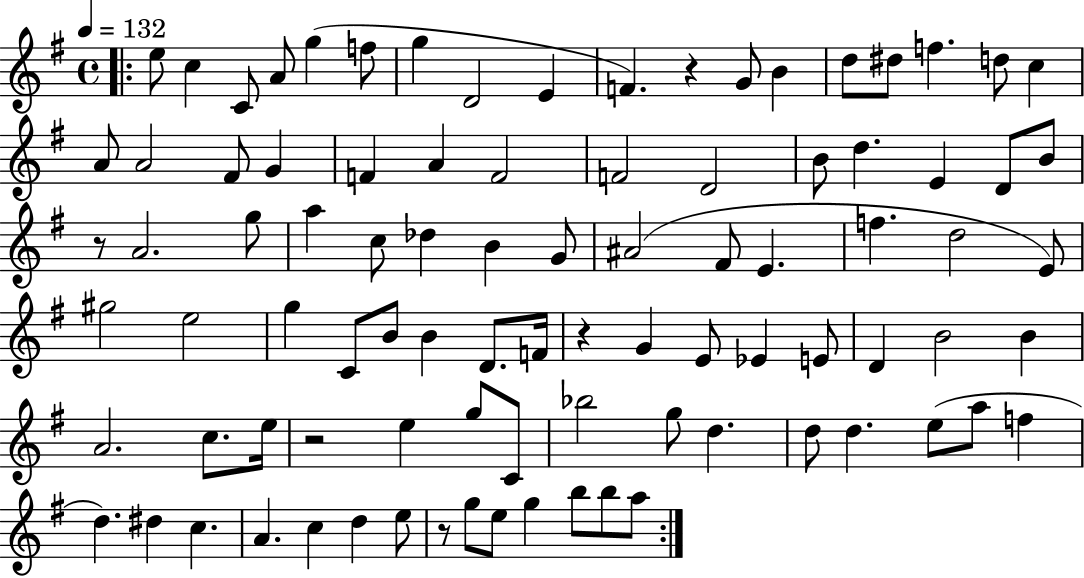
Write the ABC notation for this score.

X:1
T:
M:C
L:1/8
Q:1/4=132
K:G
|: e c2 C A (g2 =f | g2 D4 E2 | =F3) z2 G B2 | d ^d =f3 =d c2 |
A A4 F G2 | =F2 A2 =F4 | =F4 D4 | B d3 E2 D B |
z A6 g | a2 c _d2 B2 G | (^A4 F E3 | =f3 d4 E) |
^g4 e4 | g2 C B B2 D3/2 =F/2 | z2 G2 E _E2 =E | D2 B4 B2 |
A6 c3/2 e/2 | z4 e2 g C | _b4 g d3 | d d3 (e a =f2 |
d3) ^d2 c3 | A3 c2 d2 e | z g e g2 b b a :|